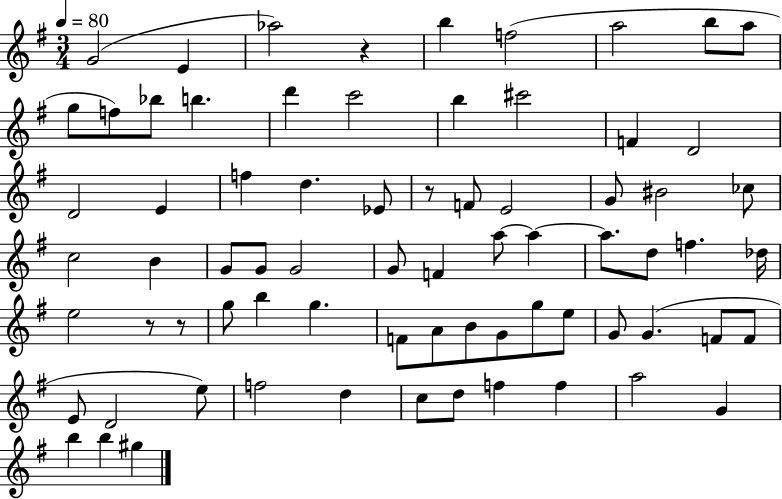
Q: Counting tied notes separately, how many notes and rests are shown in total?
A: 73